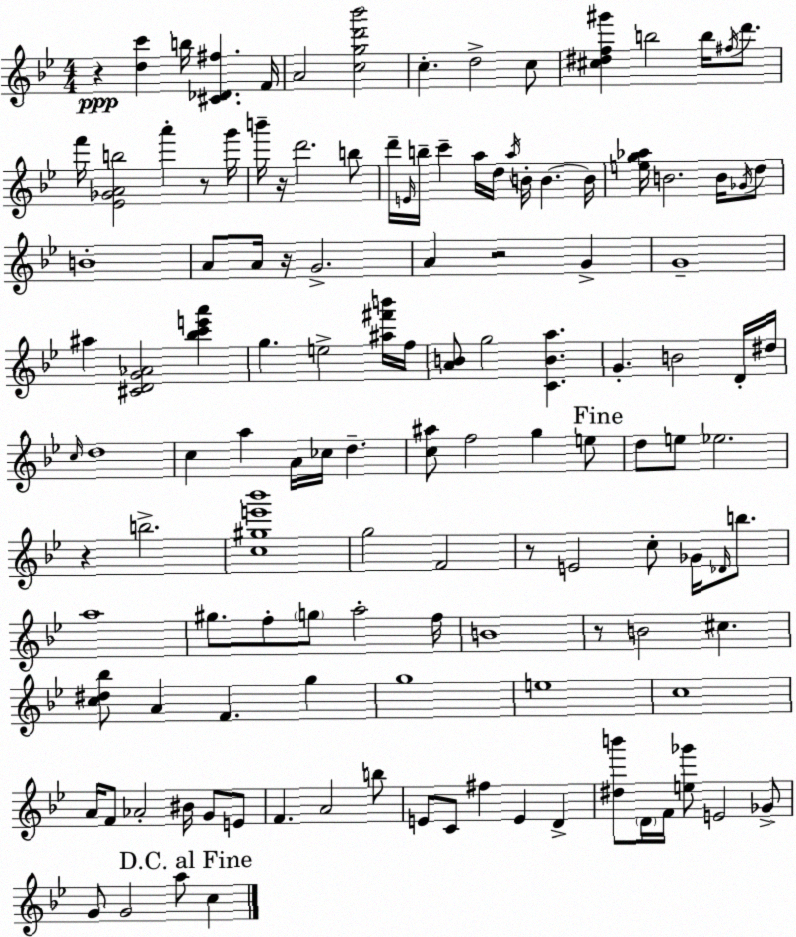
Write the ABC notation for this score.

X:1
T:
M:4/4
L:1/8
K:Bb
!ppp!z2 [dc']2 =b/2 [^C_D^f]3 =F/2 | A4 [cgd'b']4 | .c3 !accent!d4 c | [^c^df^g']2 =b4 =b/2 {/^f/2} =d'3/2 |
f'/2 [E_GA=b]4 .a'2 z =g'/2 | !tenuto!=b'/2 z/2 d'6 =b | !tenuto!d'/2 {=E/2} !tenuto!=b/2 !tenuto!c'2 a/2 d/2 {/a/2} .=B/2 =B3- =B/2 | [=eg_a]/2 =B6 =B/2 {/_G/2} d |
.=B8 | A A/2 z/2 !accent!G6 | A2 z4 !accent!G2 | !tenuto!G8 |
^a2 [^CDG_A]4 [b=c'=e'=a']2 | g3 !accent!=e4 [^a^f'=b']/2 =f/2 | [A=B] g4 [C=Ba]3 | .G3 =B4 .D/2 ^d/2 |
{c/2} d8 | c2 a2 A/2 _c/2 !tenuto!d3 | [c^a] f4 g2 =e "^Fine"| d =e _e6 |
z2 !accent!=b6 | [c^g=e'b']8 | g4 F4 | z =E4 .c _G/2 {_D/2} =b3/2 |
a8 | ^g3/2 .f =g .a4 f/2 | =B8 | z =B4 ^c3 |
[c^db] A2 F3 g2 | g8 | =e8 | c8 |
A/2 F ._A4 ^B/2 G =E | F3 A4 =b | =E C ^f2 =E2 !accent!D2 | [^d=b'] =D/2 F/2 [=e_g'] =E4 !accent!_G |
G G4 a c2 "^D.C. al Fine"|]